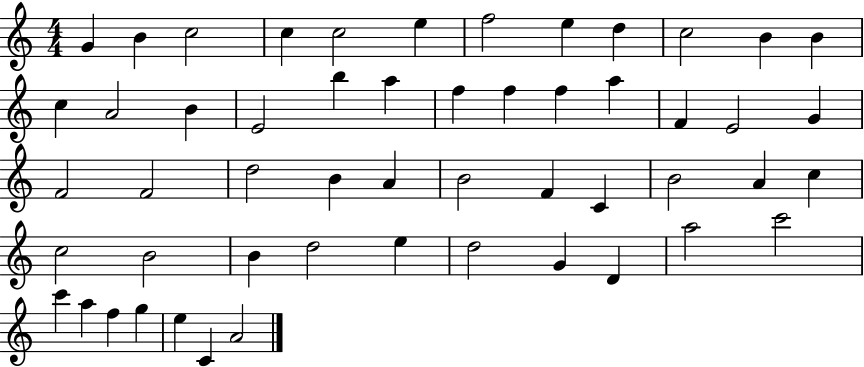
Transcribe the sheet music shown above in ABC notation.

X:1
T:
M:4/4
L:1/8
K:C
G2 B2 c4 | c2 c4 e2 | f4 e2 d2 | c4 B2 B2 |
c2 A4 B2 | E4 b2 a2 | f2 f2 f2 a2 | F2 E4 G2 |
F4 F4 | d4 B2 A2 | B4 F2 C2 | B4 A2 c2 |
c4 B4 | B2 d4 e2 | d4 G2 D2 | a4 c'4 |
c'2 a2 f2 g2 | e2 C2 A4 |]